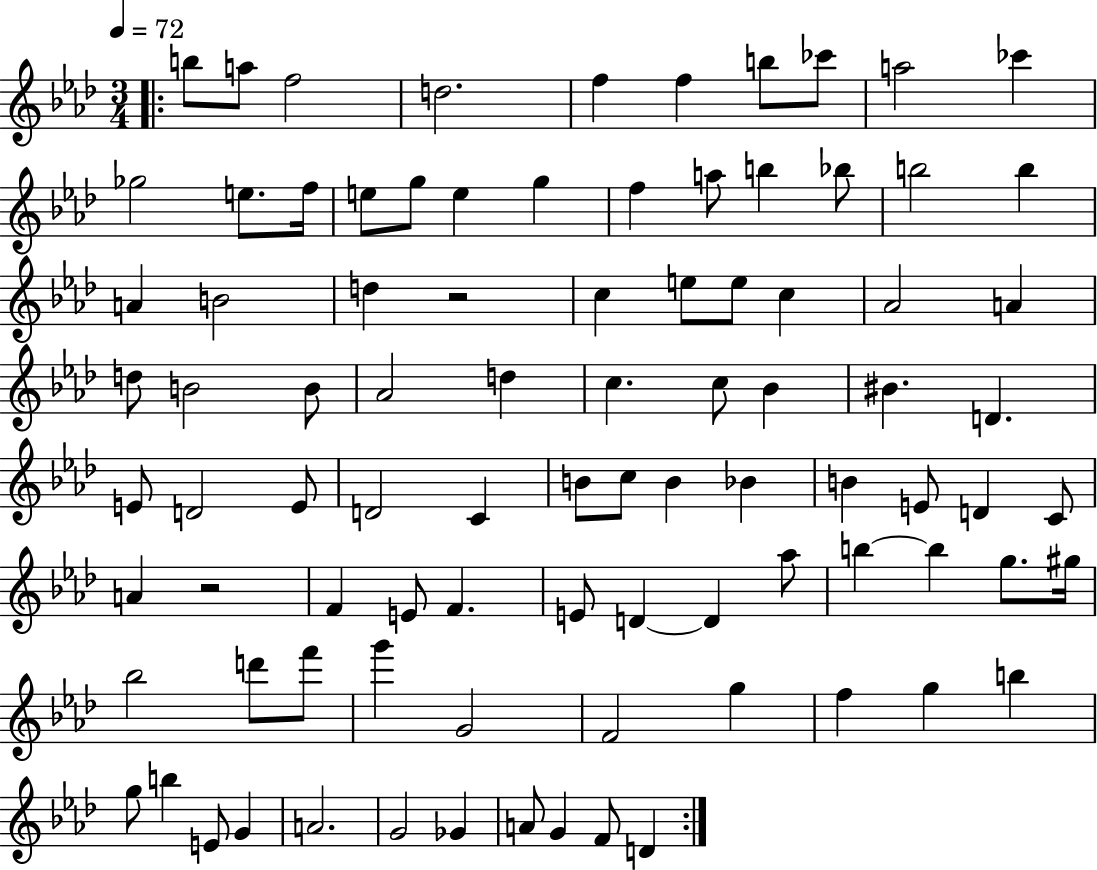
B5/e A5/e F5/h D5/h. F5/q F5/q B5/e Cb6/e A5/h Cb6/q Gb5/h E5/e. F5/s E5/e G5/e E5/q G5/q F5/q A5/e B5/q Bb5/e B5/h B5/q A4/q B4/h D5/q R/h C5/q E5/e E5/e C5/q Ab4/h A4/q D5/e B4/h B4/e Ab4/h D5/q C5/q. C5/e Bb4/q B#4/q. D4/q. E4/e D4/h E4/e D4/h C4/q B4/e C5/e B4/q Bb4/q B4/q E4/e D4/q C4/e A4/q R/h F4/q E4/e F4/q. E4/e D4/q D4/q Ab5/e B5/q B5/q G5/e. G#5/s Bb5/h D6/e F6/e G6/q G4/h F4/h G5/q F5/q G5/q B5/q G5/e B5/q E4/e G4/q A4/h. G4/h Gb4/q A4/e G4/q F4/e D4/q